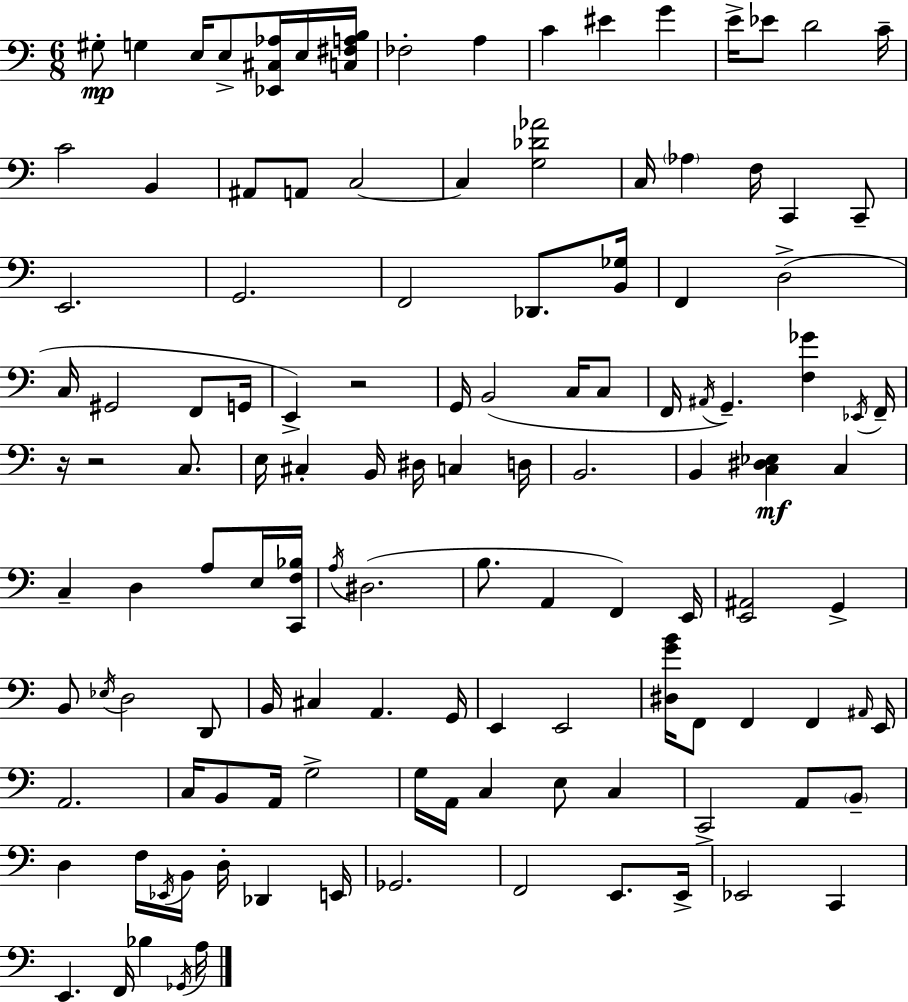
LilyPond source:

{
  \clef bass
  \numericTimeSignature
  \time 6/8
  \key a \minor
  gis8-.\mp g4 e16 e8-> <ees, cis aes>16 e16 <c fis a b>16 | fes2-. a4 | c'4 eis'4 g'4 | e'16-> ees'8 d'2 c'16-- | \break c'2 b,4 | ais,8 a,8 c2~ | c4 <g des' aes'>2 | c16 \parenthesize aes4 f16 c,4 c,8-- | \break e,2. | g,2. | f,2 des,8. <b, ges>16 | f,4 d2->( | \break c16 gis,2 f,8 g,16 | e,4->) r2 | g,16 b,2( c16 c8 | f,16 \acciaccatura { ais,16 } g,4.--) <f ges'>4 \acciaccatura { ees,16 } f,16-- | \break r16 r2 c8. | e16 cis4-. b,16 dis16 c4 d16 | b,2. | b,4 <c dis ees>4\mf c4 | \break c4-- d4 a8 e16 <c, f bes>16 | \acciaccatura { a16 }( dis2. | b8. a,4 f,4) e,16 | <e, ais,>2 g,4-> | \break b,8 \acciaccatura { ees16 } d2 d,8 | b,16 cis4 a,4. g,16 | e,4 e,2 | <dis g' b'>16 f,8 f,4 f,4 \grace { ais,16 } e,16 | \break a,2. | c16 b,8 a,16 g2-> | g16 a,16 c4 e8 c4 | c,2-> a,8 \parenthesize b,8-- | \break d4 f16 \acciaccatura { ees,16 } b,16 d16-. des,4 e,16 | ges,2. | f,2 e,8. e,16-> | ees,2 c,4 | \break e,4. f,16 bes4 \acciaccatura { ges,16 } a16 | \bar "|."
}